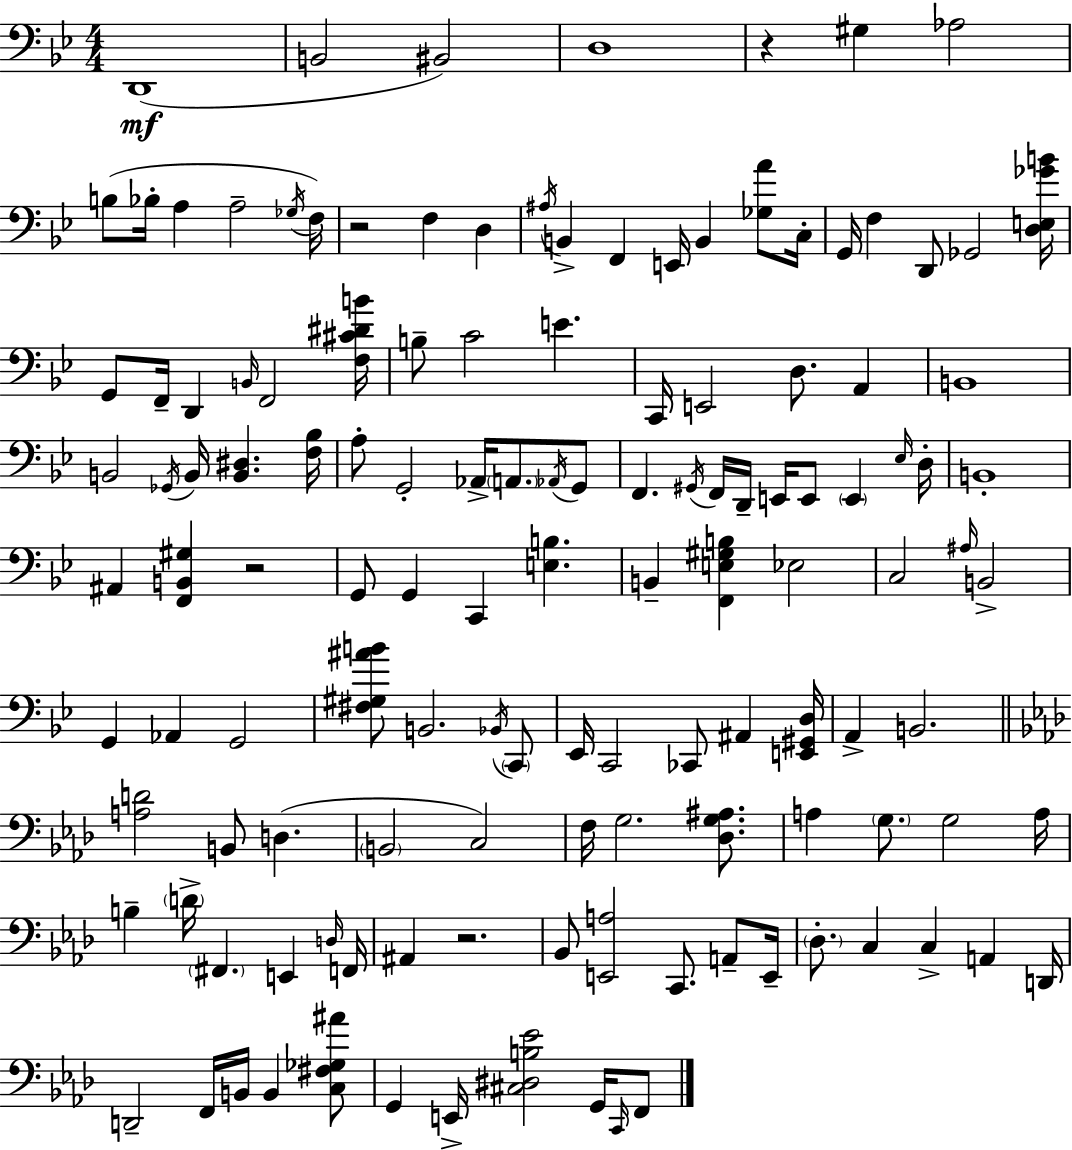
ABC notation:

X:1
T:
M:4/4
L:1/8
K:Bb clef=bass
(!mf!D,,8 | =B,,4 ^B,,4) | D,8 | z2 ^G,2 _A,4 |
(=B, ._B,/2 A,2 !tenuto!A,4 {/_G,/2} F,/2) | z4 F,2 D,2 | {/^A,/2} !accent!=B,,2 F,,2 =E,,/2 =B,,2 [_G,=A] .C,/2 | G,,/2 F,2 D,, _G,,4 [D,=E,_G=B]/2 |
G,, !tenuto!F,,/2 D,,2 {=B,,/2} F,,4 [F,^C^D=B]/2 | !tenuto!=B, C4 =E3 | C,,/2 =E,,4 D,3/2 A,,2 | =B,,8 |
=B,,4 {/_G,,/2} =B,,/2 [=B,,^D,]3 [F,_B,]/2 | .A, .G,,4 !accent!_A,,/2 =A,,3/2 {/_A,,/2} G,, | F,,3 {/^G,,/2} F,,/2 !tenuto!D,,/2 =E,,/2 =E,, =E,,2 {_E,/2} .D,/2 | .=B,,8 |
^A,,2 [F,,=B,,^G,]2 z4 | G,, G,,2 C,,2 [=E,=B,]3 | !tenuto!=B,,2 [F,,=E,^G,=B,]2 _E,4 | C,4 {^A,/2} !accent!=B,,4 |
G,,2 _A,,2 G,,4 | [^F,^G,^A=B] =B,,6 {/_B,,/2} C,, | E,,/2 C,,4 _C,, ^A,,2 [=E,,^G,,D,]/2 | !accent!A,,2 =B,,6 ||
K:Ab clef=bass
[=A,=D]4 =B,, (=D,3 | =B,,4 C,4) | F,/2 G,6 [D,G,^A,]3/2 | =A,2 G,3/2 G,4 =A,/2 |
!tenuto!=B,2 !accent!=D/2 ^F,,3 =E,,2 {=D,/2} =F,,/2 | ^A,,2 z6 | B,, [=E,,=A,]4 C,,3/2 !tenuto!=A,, !tenuto!=E,,/2 | .D,3/2 C,2 !accent!C,2 =A,,2 =D,,/2 |
!tenuto!=D,,4 F,,/2 =B,,/2 =B,,2 [C,^F,_G,^A] | G,,2 !accent!=E,,/2 [^C,^D,=B,_E]4 G,,/2 {=C,,/2} F,, |]